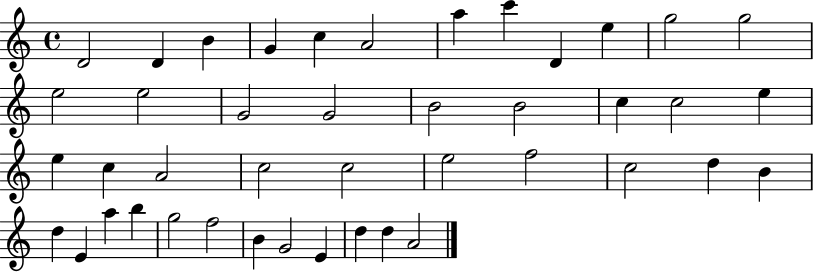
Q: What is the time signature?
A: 4/4